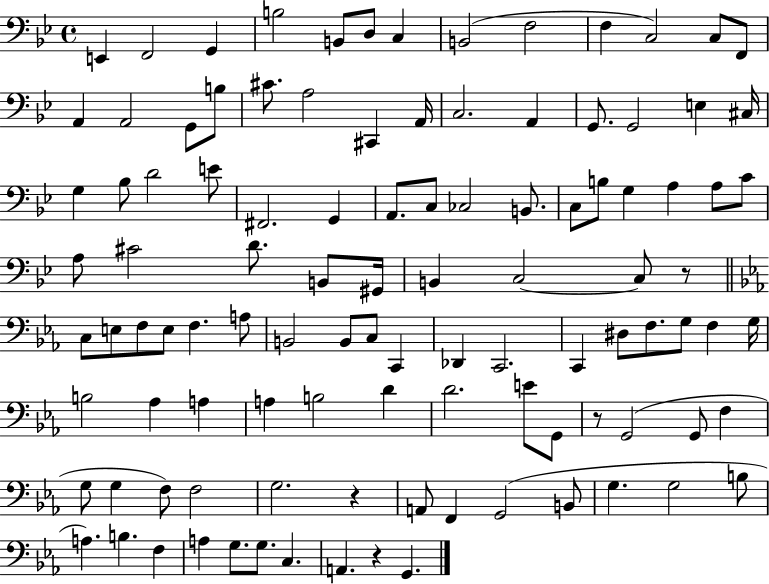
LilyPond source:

{
  \clef bass
  \time 4/4
  \defaultTimeSignature
  \key bes \major
  e,4 f,2 g,4 | b2 b,8 d8 c4 | b,2( f2 | f4 c2) c8 f,8 | \break a,4 a,2 g,8 b8 | cis'8. a2 cis,4 a,16 | c2. a,4 | g,8. g,2 e4 cis16 | \break g4 bes8 d'2 e'8 | fis,2. g,4 | a,8. c8 ces2 b,8. | c8 b8 g4 a4 a8 c'8 | \break a8 cis'2 d'8. b,8 gis,16 | b,4 c2~ c8 r8 | \bar "||" \break \key c \minor c8 e8 f8 e8 f4. a8 | b,2 b,8 c8 c,4 | des,4 c,2. | c,4 dis8 f8. g8 f4 g16 | \break b2 aes4 a4 | a4 b2 d'4 | d'2. e'8 g,8 | r8 g,2( g,8 f4 | \break g8 g4 f8) f2 | g2. r4 | a,8 f,4 g,2( b,8 | g4. g2 b8 | \break a4.) b4. f4 | a4 g8. g8. c4. | a,4. r4 g,4. | \bar "|."
}